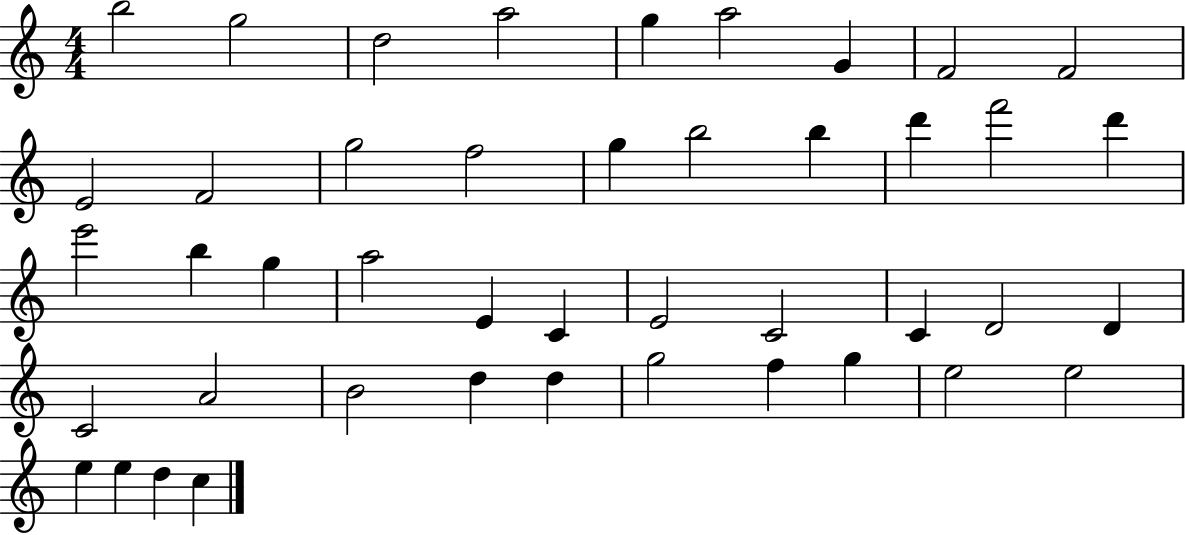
X:1
T:
M:4/4
L:1/8
K:C
b4 g4 | d4 a4 | g2 a4 G2 | F4 F4 |
E4 F4 | g4 f4 | g2 b4 b2 | d'2 f'4 d'2 |
e'4 b2 g2 | a4 E2 C2 | E4 C4 | C2 D4 D2 |
C4 A4 | B4 d2 d2 | g4 f2 g2 | e4 e4 |
e2 e2 d2 c2 |]